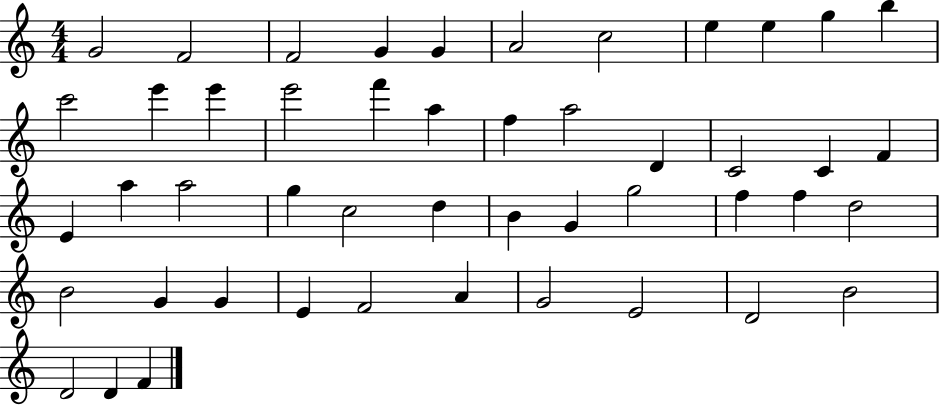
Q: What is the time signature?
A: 4/4